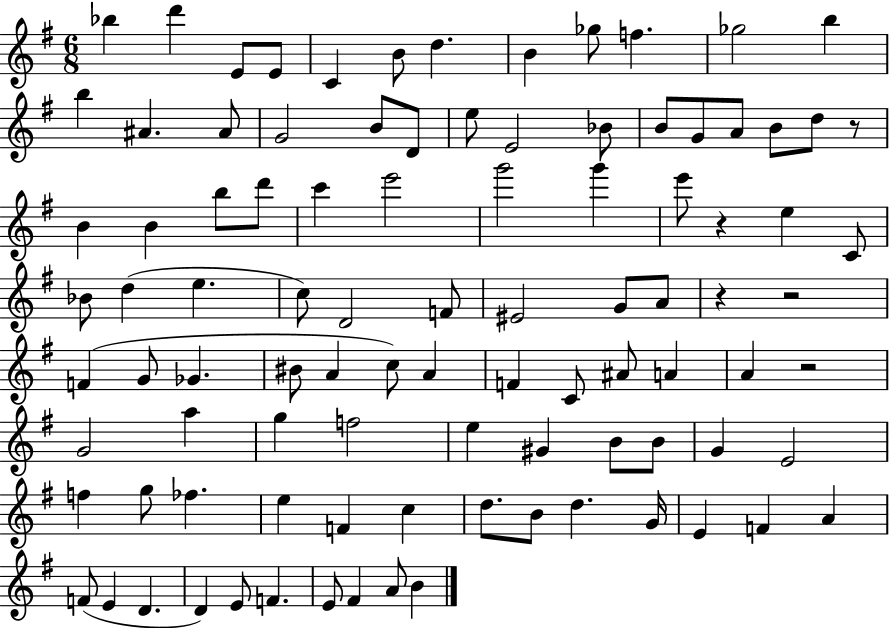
{
  \clef treble
  \numericTimeSignature
  \time 6/8
  \key g \major
  bes''4 d'''4 e'8 e'8 | c'4 b'8 d''4. | b'4 ges''8 f''4. | ges''2 b''4 | \break b''4 ais'4. ais'8 | g'2 b'8 d'8 | e''8 e'2 bes'8 | b'8 g'8 a'8 b'8 d''8 r8 | \break b'4 b'4 b''8 d'''8 | c'''4 e'''2 | g'''2 g'''4 | e'''8 r4 e''4 c'8 | \break bes'8 d''4( e''4. | c''8) d'2 f'8 | eis'2 g'8 a'8 | r4 r2 | \break f'4( g'8 ges'4. | bis'8 a'4 c''8) a'4 | f'4 c'8 ais'8 a'4 | a'4 r2 | \break g'2 a''4 | g''4 f''2 | e''4 gis'4 b'8 b'8 | g'4 e'2 | \break f''4 g''8 fes''4. | e''4 f'4 c''4 | d''8. b'8 d''4. g'16 | e'4 f'4 a'4 | \break f'8( e'4 d'4. | d'4) e'8 f'4. | e'8 fis'4 a'8 b'4 | \bar "|."
}